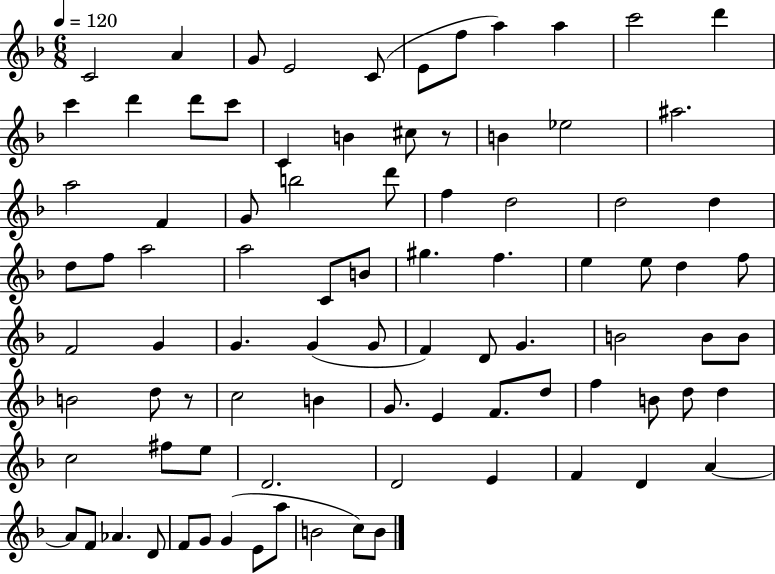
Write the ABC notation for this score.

X:1
T:
M:6/8
L:1/8
Q:1/4=120
K:F
C4 A2 | G E4 (C | E f a2) a2 | c'4 d'2 |
c'2 d'2 d' c' | C2 =B2 ^c z | =B2 _e4 | ^a6 |
a4 F2 | G =b4 d' | f2 d4 | d4 d2 |
d f a4 | a4 C =B | ^g3 f3 | e2 e d2 f |
F4 G2 | G3 (G2 G | F2) D G3 | =B4 =B =B |
=B4 d z | c4 =B2 | G3/2 E2 F3/2 d | f2 =B d d2 |
c4 ^f e | D6 | D4 E2 | F2 D2 A2- |
A F _A3 D | F G (G2 E a | =B4 c) =B |]